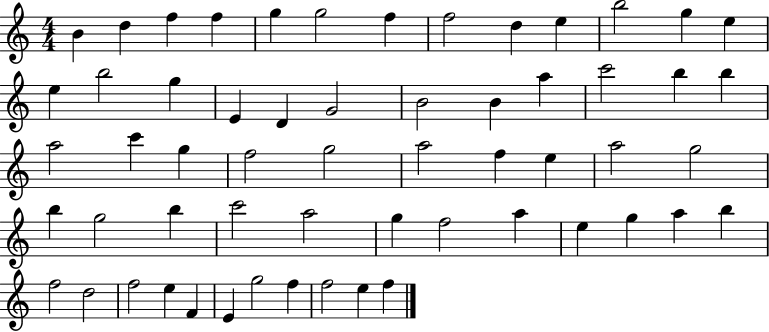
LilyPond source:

{
  \clef treble
  \numericTimeSignature
  \time 4/4
  \key c \major
  b'4 d''4 f''4 f''4 | g''4 g''2 f''4 | f''2 d''4 e''4 | b''2 g''4 e''4 | \break e''4 b''2 g''4 | e'4 d'4 g'2 | b'2 b'4 a''4 | c'''2 b''4 b''4 | \break a''2 c'''4 g''4 | f''2 g''2 | a''2 f''4 e''4 | a''2 g''2 | \break b''4 g''2 b''4 | c'''2 a''2 | g''4 f''2 a''4 | e''4 g''4 a''4 b''4 | \break f''2 d''2 | f''2 e''4 f'4 | e'4 g''2 f''4 | f''2 e''4 f''4 | \break \bar "|."
}